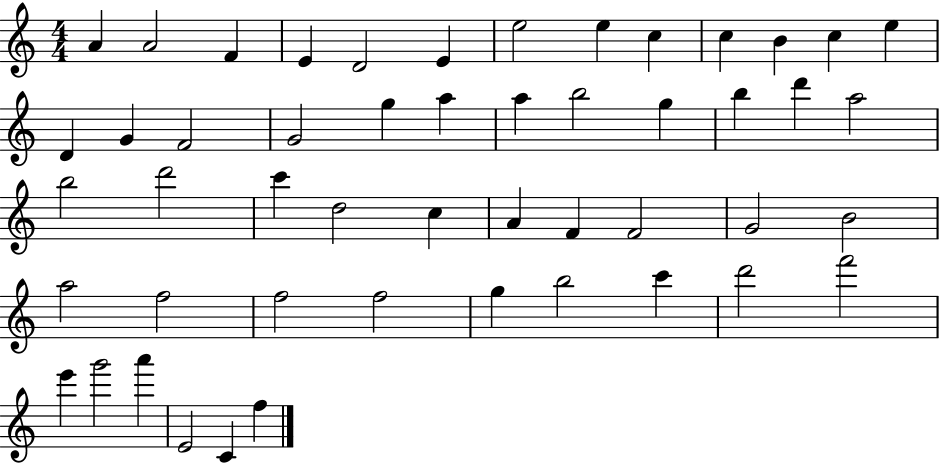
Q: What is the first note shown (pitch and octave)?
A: A4